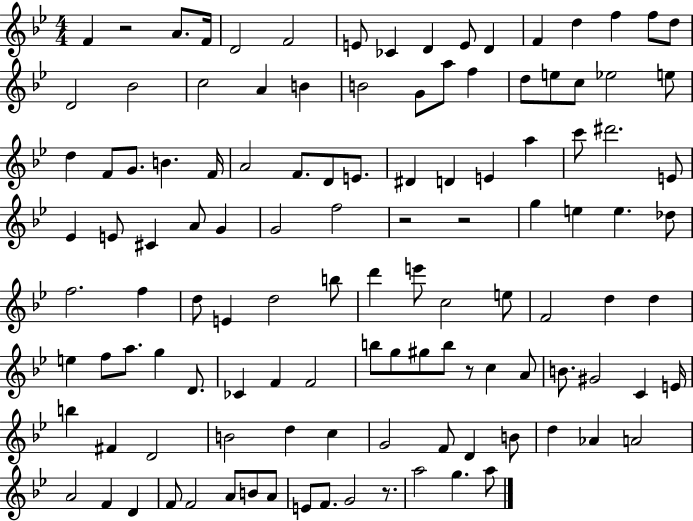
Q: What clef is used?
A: treble